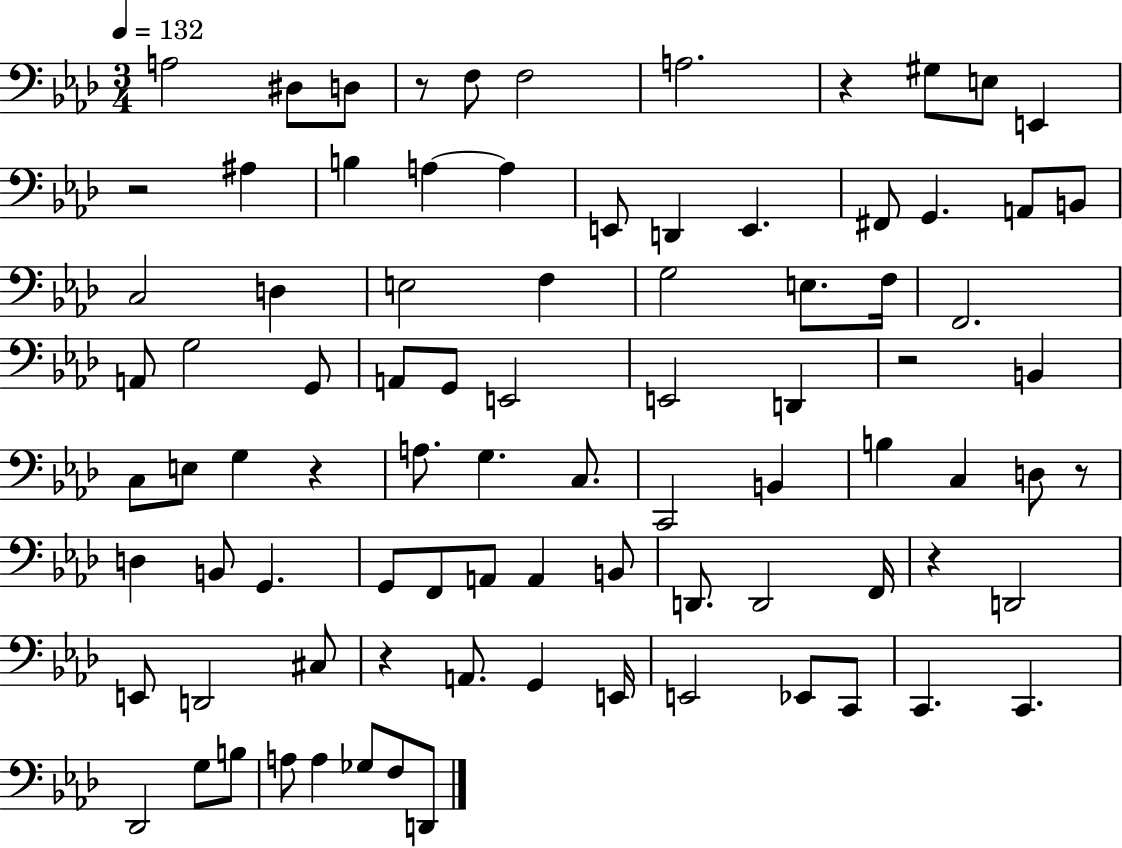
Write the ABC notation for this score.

X:1
T:
M:3/4
L:1/8
Q:1/4=132
K:Ab clef=bass
=A,4 ^D, =D, | z F, F,4 | =A,6 | z2 ^G, =E, =E,,2 |
z4 ^A,2 | =B,2 =A,2- =A,2 | =E,, =D,,2 =E,,3 | ^F,, G,,3 =A,, =B,, |
C,4 =D,2 | =E,4 F,2 | G,4 =E,3/2 F,/2 | F,,6 |
=A,, G,4 G,, | =A,, G,, =E,,4 | =E,,4 =D,,2 | z4 =B,,2 |
C, =E, G,2 z2 | =A,3/2 G,3 C,3/2 | C,,4 =B,,2 | =B,2 C,2 =D, z |
=D,2 =B,, G,,3 | G,, F,, =A,, =A,,2 =B,, | =D,,3/2 =D,,4 F,,/2 | z2 =D,,4 |
=E,, =D,,4 ^C, | z2 =A,,3/2 G,,2 =E,,/2 | =E,,4 _E,, C,, | C,,3 C,,3 |
D,,4 G, =B, | =A, =A,2 _G, F, =D,, |]